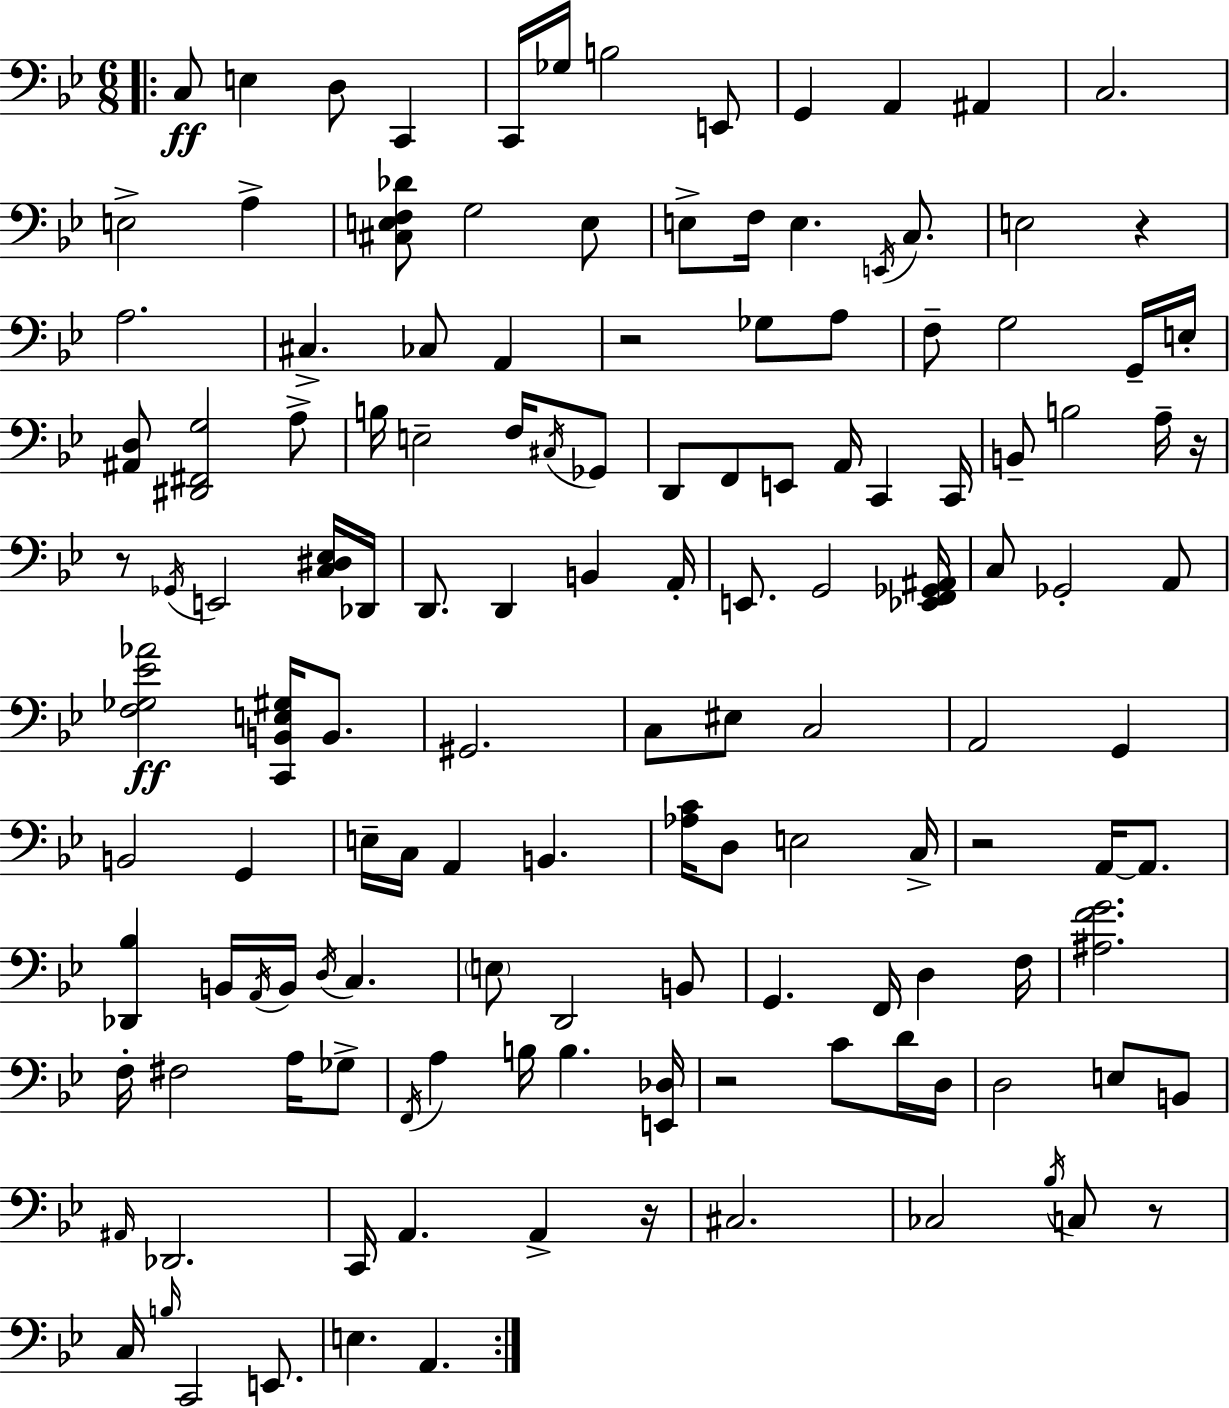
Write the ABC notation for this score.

X:1
T:
M:6/8
L:1/8
K:Gm clef=bass
|: !ff!C, =E,2 D, C,,2 | C,,/2 _G,/2 =B,4 =E,, | G,,2 A,,2 ^A,,2 | C,6 |
!accent!=E,4 !accent!A,2 | [^C,=E,F,_D] G,4 =E, | !accent!=E, F,/2 =E,3 {/=E,,/2} C,3/2 | =E,4 z2 |
A,6 | !accent!^C,3 _C, A,,2 | z4 _G, A, | !tenuto!F, G,4 !tenuto!G,,/2 .=E,/2 |
[^A,,D,] [^D,,^F,,G,]4 !accent!=A, | =B,/2 !tenuto!=E,4 F,/2 {/^C,/2} _G,, | D,, F,, =E,, A,,/2 C,,2 C,,/2 | !tenuto!=B,, =B,4 !tenuto!A,/2 z/2 |
z {/_G,,/2} =E,,4 [C,^D,_E,]/2 _D,,/2 | D,,3/2 D,,2 =B,,2 .A,,/2 | =E,,3/2 G,,4 [_E,,F,,_G,,^A,,]/2 | C, ._G,,4 A,, |
!ff![F,_G,E_A]4 [C,,=B,,=E,^G,]/2 =B,,3/2 | ^G,,6 | C, ^E, C,4 | A,,4 G,,2 |
=B,,4 G,,2 | !tenuto!=E,/2 C,/2 A,,2 =B,,3 | [_A,C]/2 D, =E,4 !accent!C,/2 | z4 A,,/2- A,,3/2 |
[_D,,B,]2 =B,,/2 {/A,,/2} =B,,/2 {/=D,/2} C,3 | =E, D,,4 =B,, | G,,3 F,,/2 D,2 F,/2 | [^A,FG]6 |
.F,/2 ^F,4 A,/2 !accent!_G, | {/F,,/2} A,2 =B,/2 =B,3 [=E,,_D,]/2 | z4 C D/2 D,/2 | D,4 =E, =B,, |
{^A,,/2} _D,,6 | C,,/2 A,,3 !accent!A,,2 z/2 | ^C,6 | _C,4 {/B,/2} =C, z |
C,/2 {=B,/2} C,,4 =E,,3/2 | =E,3 A,,3 :|